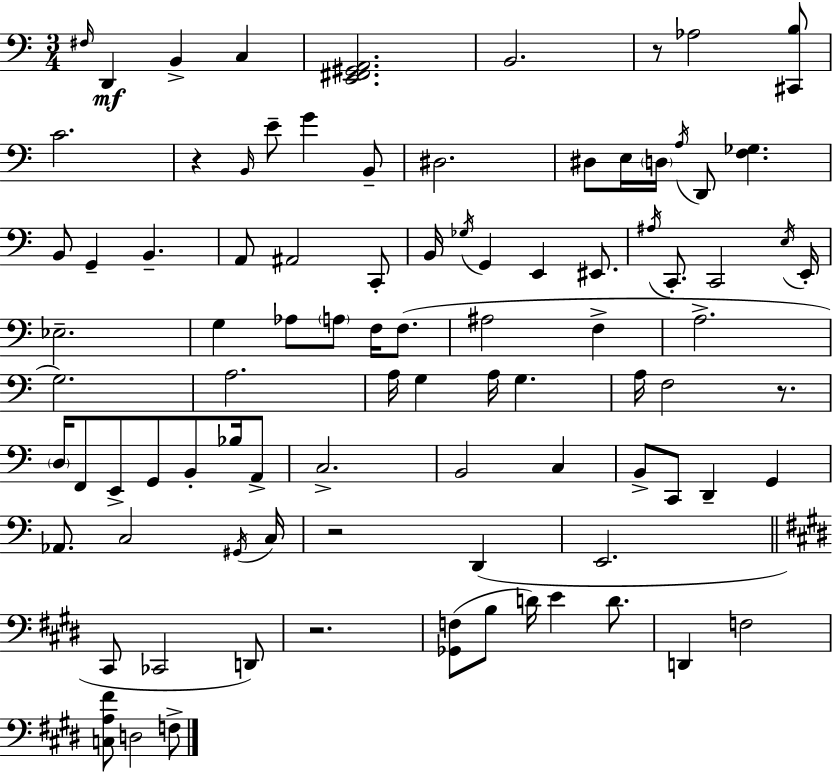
{
  \clef bass
  \numericTimeSignature
  \time 3/4
  \key c \major
  \grace { fis16 }\mf d,4 b,4-> c4 | <e, fis, gis, a,>2. | b,2. | r8 aes2 <cis, b>8 | \break c'2. | r4 \grace { b,16 } e'8-- g'4 b,8-- | dis2. | dis8 e16 \parenthesize d16 \acciaccatura { a16 } d,8 <f ges>4. | \break b,8 g,4-- b,4.-- | a,8 ais,2 c,8-. | b,16 \acciaccatura { ges16 } g,4 e,4 eis,8. | \acciaccatura { ais16 } c,8.-. c,2 \acciaccatura { e16 } e,16-. | \break ees2.-- | g4 aes8 \parenthesize a8 f16 f8.( | ais2 f4-> | a2.-> | \break g2.) | a2. | a16 g4 a16 g4. | a16 f2 r8. | \break \parenthesize d16 f,8 e,8-> g,8 b,8-. bes16 a,8-> | c2.-> | b,2 c4 | b,8-> c,8 d,4-- g,4 | \break aes,8. c2 \acciaccatura { gis,16 } c16 | r2 d,4( | e,2. | \bar "||" \break \key e \major cis,8 ces,2 d,8) | r2. | <ges, f>8( b8 d'16) e'4 d'8. | d,4 f2 | \break <c a fis'>8 d2 f8-> | \bar "|."
}